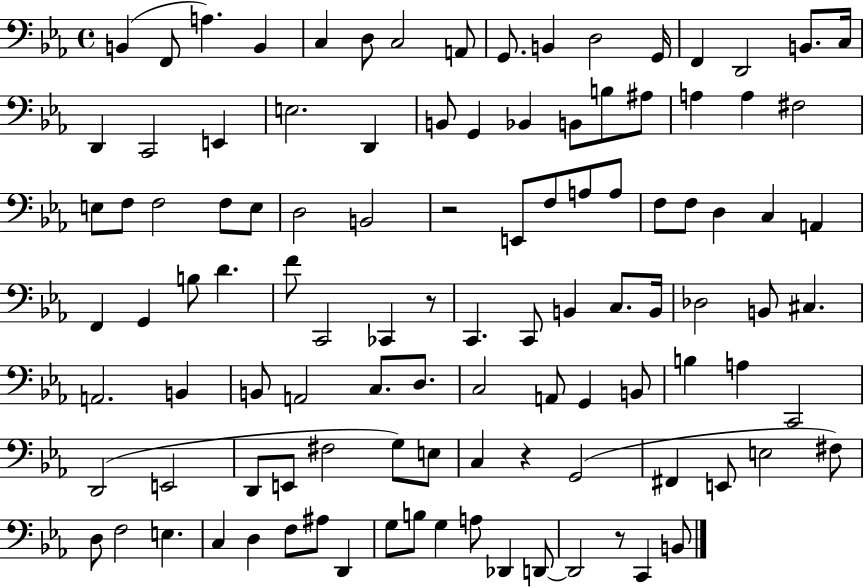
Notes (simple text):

B2/q F2/e A3/q. B2/q C3/q D3/e C3/h A2/e G2/e. B2/q D3/h G2/s F2/q D2/h B2/e. C3/s D2/q C2/h E2/q E3/h. D2/q B2/e G2/q Bb2/q B2/e B3/e A#3/e A3/q A3/q F#3/h E3/e F3/e F3/h F3/e E3/e D3/h B2/h R/h E2/e F3/e A3/e A3/e F3/e F3/e D3/q C3/q A2/q F2/q G2/q B3/e D4/q. F4/e C2/h Cb2/q R/e C2/q. C2/e B2/q C3/e. B2/s Db3/h B2/e C#3/q. A2/h. B2/q B2/e A2/h C3/e. D3/e. C3/h A2/e G2/q B2/e B3/q A3/q C2/h D2/h E2/h D2/e E2/e F#3/h G3/e E3/e C3/q R/q G2/h F#2/q E2/e E3/h F#3/e D3/e F3/h E3/q. C3/q D3/q F3/e A#3/e D2/q G3/e B3/e G3/q A3/e Db2/q D2/e D2/h R/e C2/q B2/e